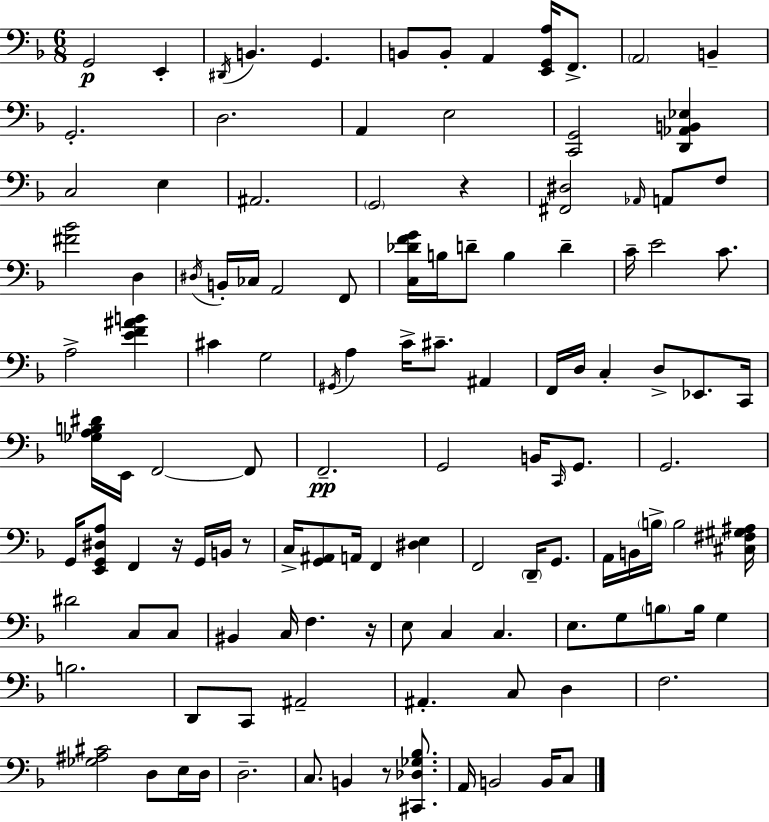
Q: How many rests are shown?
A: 5